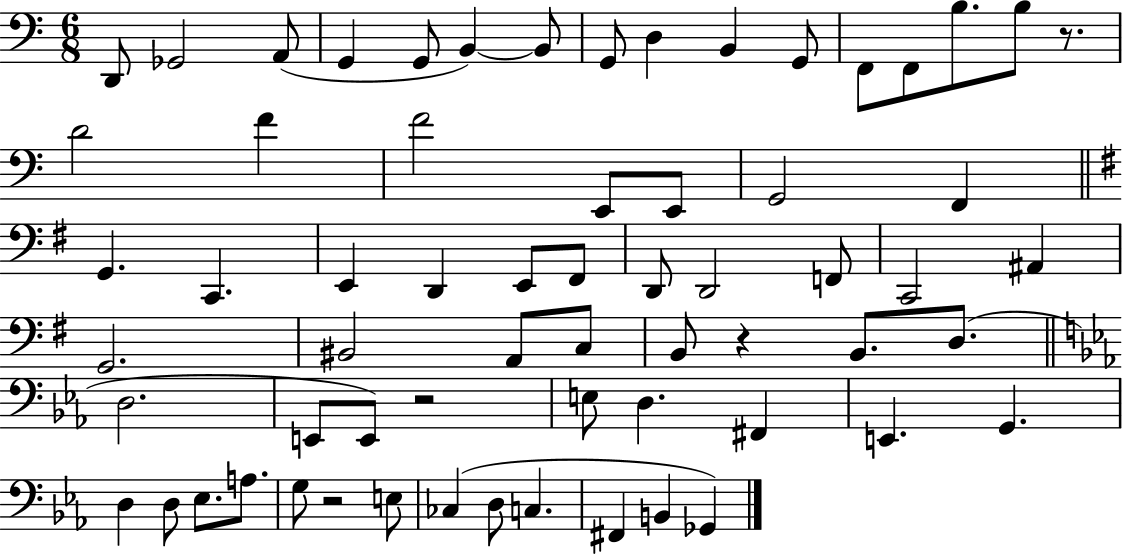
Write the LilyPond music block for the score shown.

{
  \clef bass
  \numericTimeSignature
  \time 6/8
  \key c \major
  d,8 ges,2 a,8( | g,4 g,8 b,4~) b,8 | g,8 d4 b,4 g,8 | f,8 f,8 b8. b8 r8. | \break d'2 f'4 | f'2 e,8 e,8 | g,2 f,4 | \bar "||" \break \key e \minor g,4. c,4. | e,4 d,4 e,8 fis,8 | d,8 d,2 f,8 | c,2 ais,4 | \break g,2. | bis,2 a,8 c8 | b,8 r4 b,8. d8.( | \bar "||" \break \key c \minor d2. | e,8 e,8) r2 | e8 d4. fis,4 | e,4. g,4. | \break d4 d8 ees8. a8. | g8 r2 e8 | ces4( d8 c4. | fis,4 b,4 ges,4) | \break \bar "|."
}